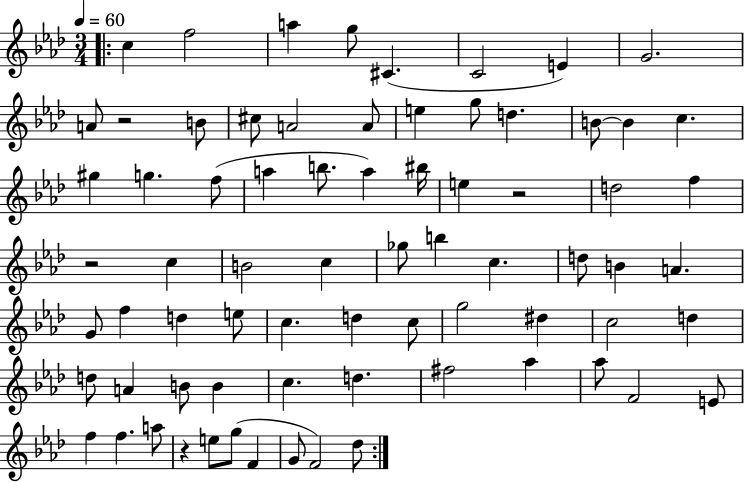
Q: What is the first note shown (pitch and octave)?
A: C5